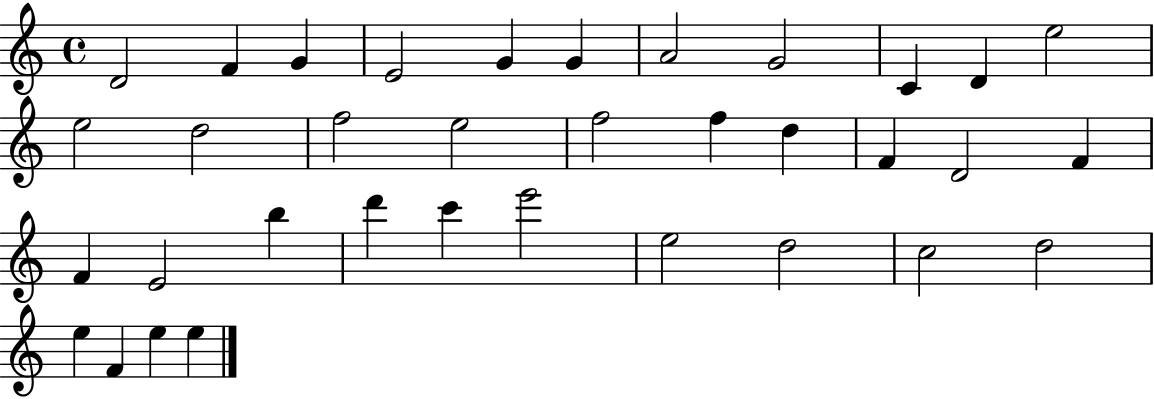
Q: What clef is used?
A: treble